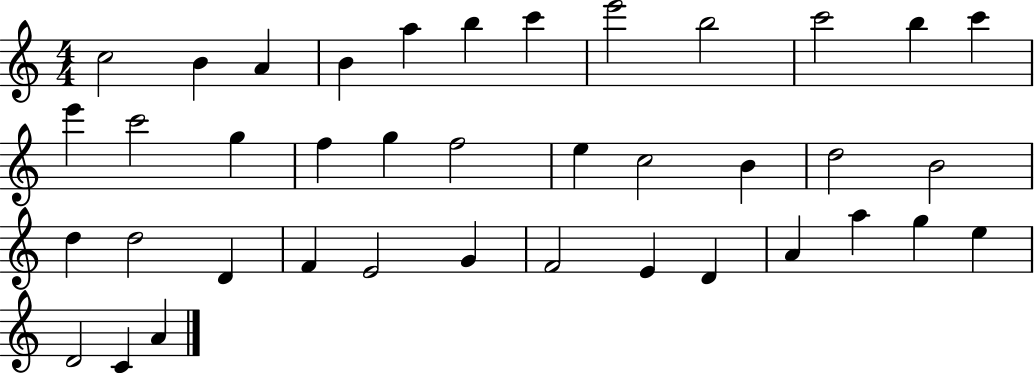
{
  \clef treble
  \numericTimeSignature
  \time 4/4
  \key c \major
  c''2 b'4 a'4 | b'4 a''4 b''4 c'''4 | e'''2 b''2 | c'''2 b''4 c'''4 | \break e'''4 c'''2 g''4 | f''4 g''4 f''2 | e''4 c''2 b'4 | d''2 b'2 | \break d''4 d''2 d'4 | f'4 e'2 g'4 | f'2 e'4 d'4 | a'4 a''4 g''4 e''4 | \break d'2 c'4 a'4 | \bar "|."
}